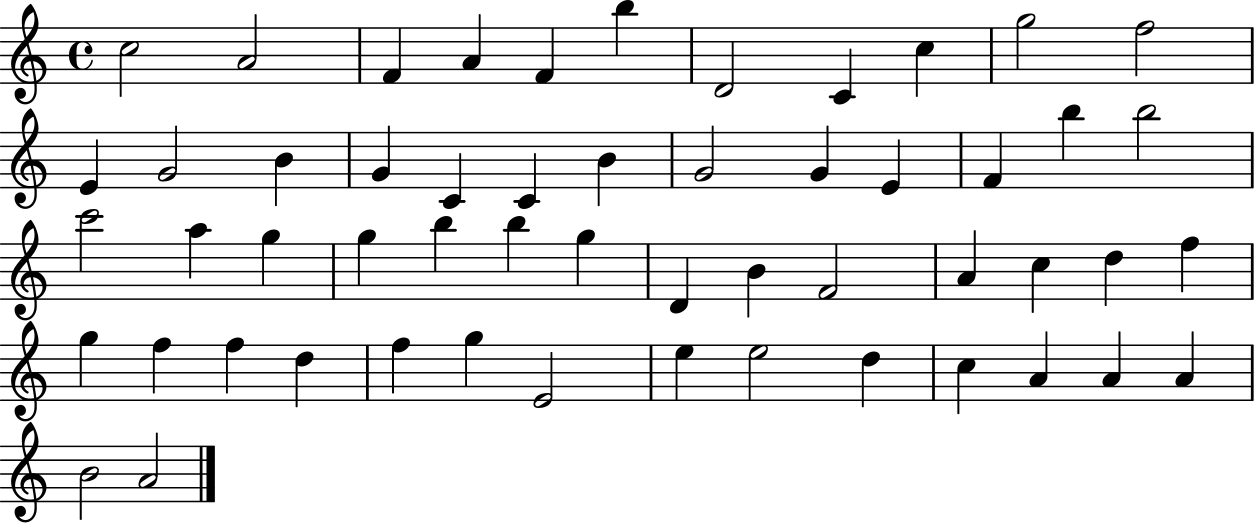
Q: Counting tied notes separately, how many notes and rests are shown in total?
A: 54